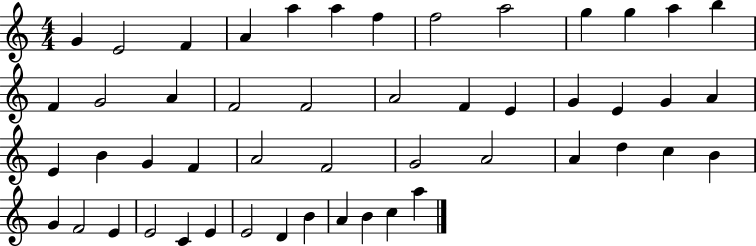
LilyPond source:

{
  \clef treble
  \numericTimeSignature
  \time 4/4
  \key c \major
  g'4 e'2 f'4 | a'4 a''4 a''4 f''4 | f''2 a''2 | g''4 g''4 a''4 b''4 | \break f'4 g'2 a'4 | f'2 f'2 | a'2 f'4 e'4 | g'4 e'4 g'4 a'4 | \break e'4 b'4 g'4 f'4 | a'2 f'2 | g'2 a'2 | a'4 d''4 c''4 b'4 | \break g'4 f'2 e'4 | e'2 c'4 e'4 | e'2 d'4 b'4 | a'4 b'4 c''4 a''4 | \break \bar "|."
}